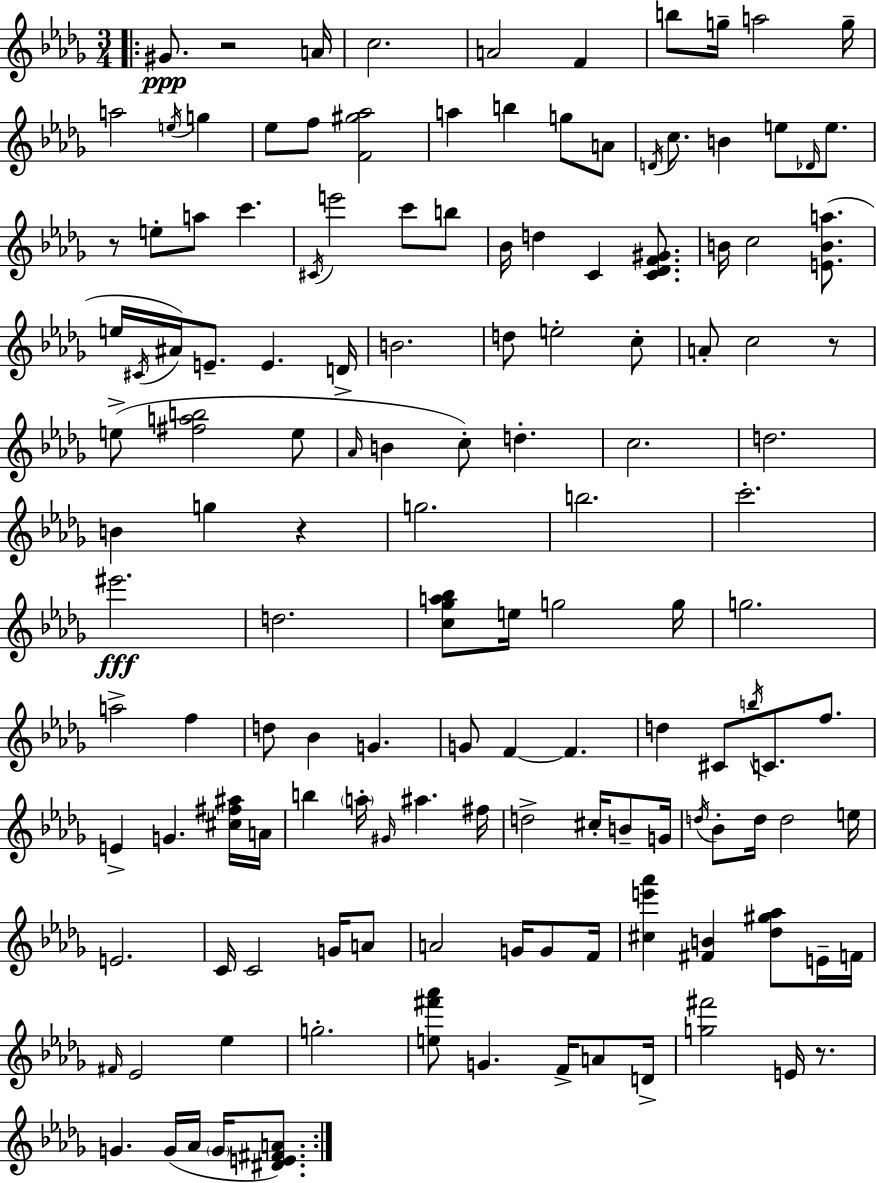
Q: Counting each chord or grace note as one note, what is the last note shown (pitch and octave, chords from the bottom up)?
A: [D#4,E4,F#4,A4]